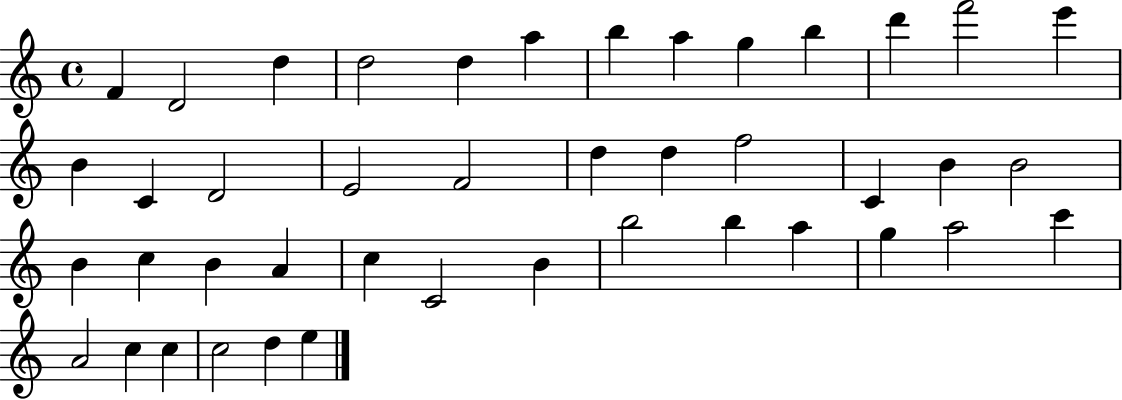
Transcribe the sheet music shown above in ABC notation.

X:1
T:
M:C
L:1/8
K:C
F2 D4 d2 | d4 d2 a2 | b2 a2 g2 b2 | d'2 f'4 e'2 |
B2 C2 D4 | E4 F4 | d2 d2 f4 | C2 B2 B4 |
B2 c2 B2 A2 | c2 C4 B2 | b4 b2 a2 | g2 a4 c'2 |
A4 c2 c2 | c4 d2 e2 |]